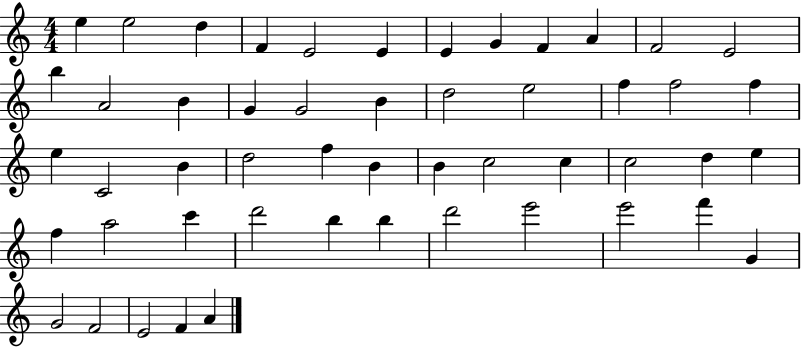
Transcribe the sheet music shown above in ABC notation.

X:1
T:
M:4/4
L:1/8
K:C
e2 e4 d2 | F2 E4 E2 | E2 G2 F2 A2 | F4 E4 |
b2 A4 B2 | G2 G4 B2 | d4 e4 | f2 f4 f2 |
e2 C4 B2 | d4 f2 B2 | B2 c4 c2 | c4 d2 e2 |
f2 a4 c'2 | d'4 b2 b2 | d'4 e'4 | e'4 f'2 G2 |
G4 F4 | E4 F2 A2 |]